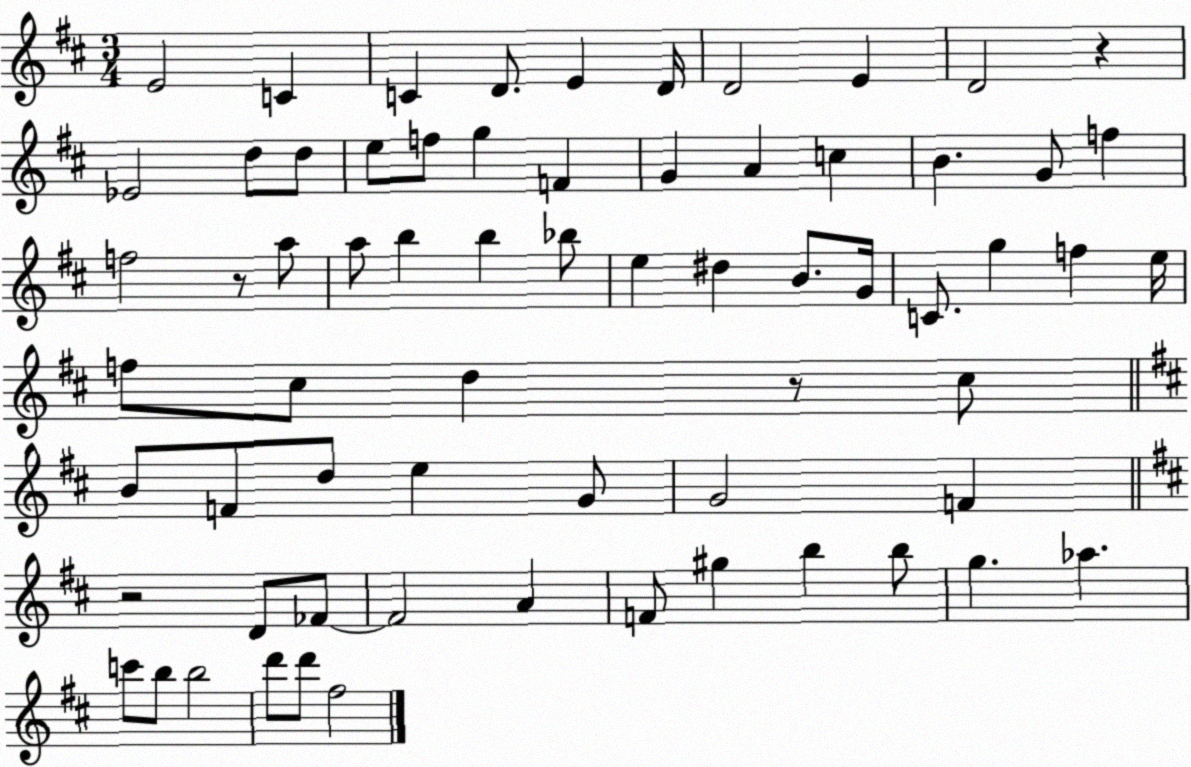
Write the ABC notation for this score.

X:1
T:
M:3/4
L:1/8
K:D
E4 =C2 | =C2 D3/2 E2 D/2 | D4 E2 | D4 z2 |
_E4 d d | e =f g2 =F2 | G2 A2 =c2 | B3 G =f2 |
=f4 z a | a b2 b2 _b | e2 ^d2 B3/2 G/2 | =C3/2 g2 =f2 e/2 |
=f c d2 z c ||
K:D
B =F d e2 G | G4 =F2 ||
K:Bm
z4 D _F- | _F4 A2 | =F ^g2 b2 b | g3 _a3 |
=c' b b4 | d' d' f4 |]